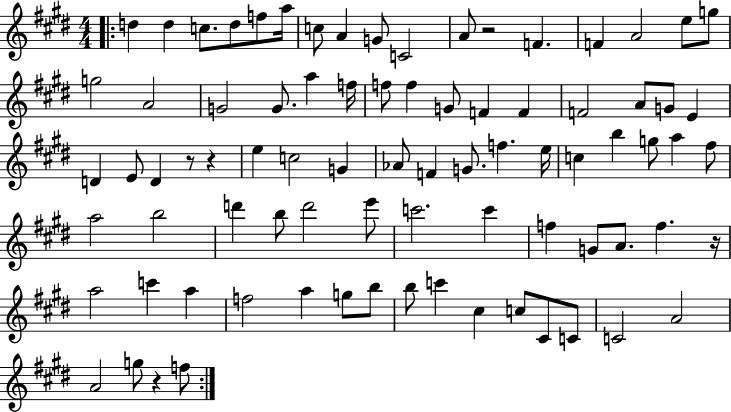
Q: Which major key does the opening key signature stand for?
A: E major